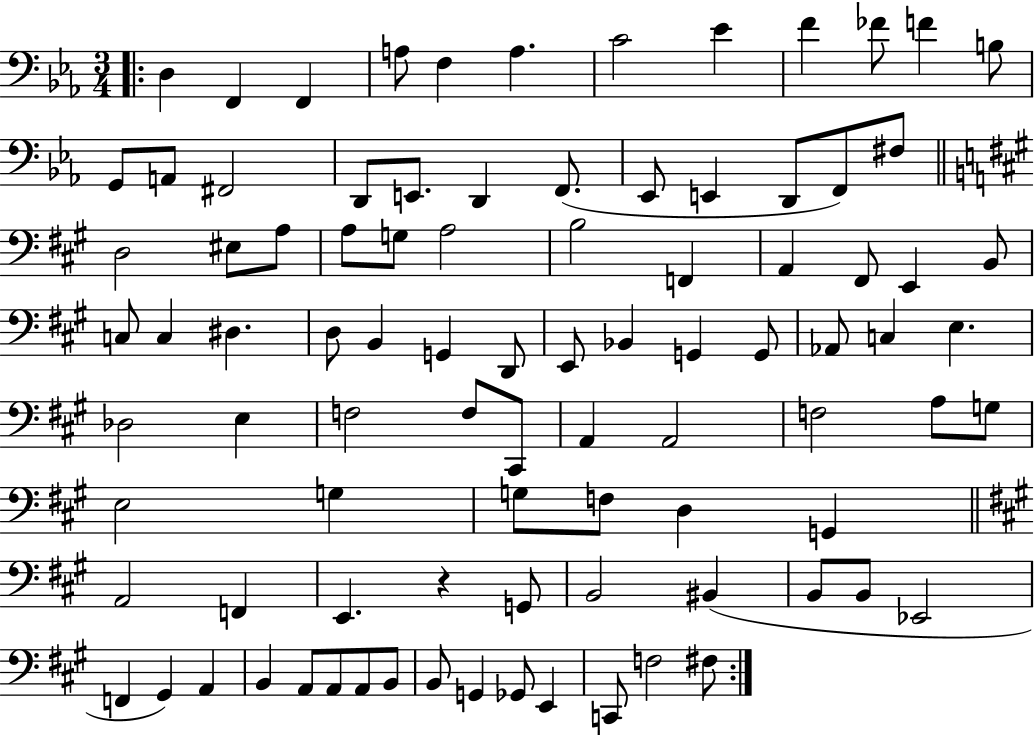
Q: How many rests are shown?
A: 1